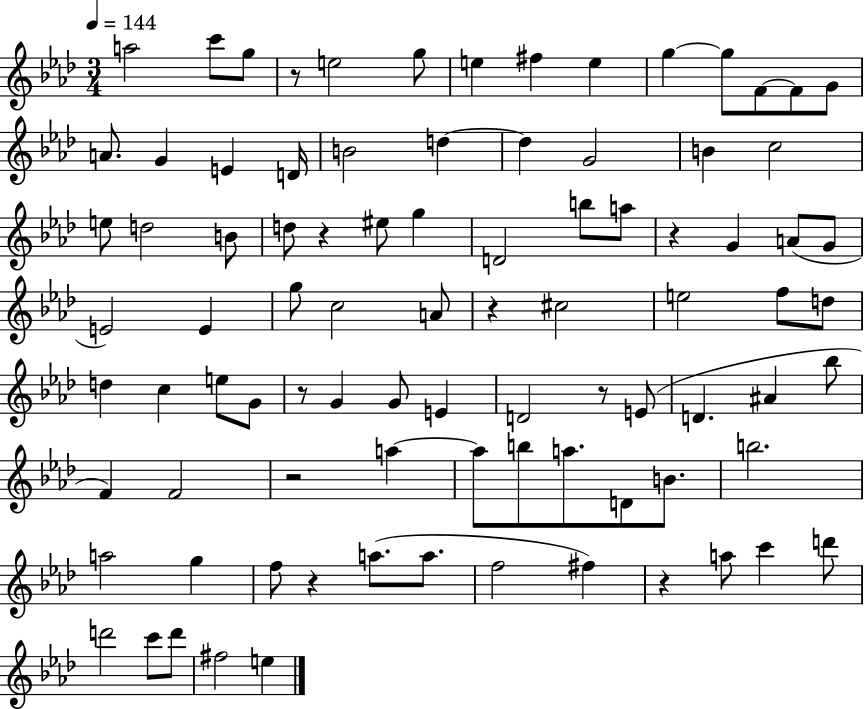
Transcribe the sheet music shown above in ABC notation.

X:1
T:
M:3/4
L:1/8
Q:1/4=144
K:Ab
=a4 c' g | z =e4 g | =e2 ^f2 =e2 | g2- g F- F G |
=A3/2 G2 =E2 =D/2 | =B4 =d2- | =d2 G4 | =B2 c4 |
=e =d4 =B | =d z2 ^e g2 | =D4 =b =a | z2 G2 (=A G |
=E4) =E2 | g c4 =A | z2 ^c4 | =e4 f =d |
=d2 c2 =e G | z G2 G =E2 | =D4 z (=E | =D3 ^A2 b |
F2) F4 | z4 =a2- | =a =b =a3/2 =D =B3/2 | =b6 |
=a4 g2 | f z2 (=a3/2 =a3/2 | f4 ^f2) | z2 =a c'2 =d' |
=d'4 c' =d' | ^f4 =e2 |]